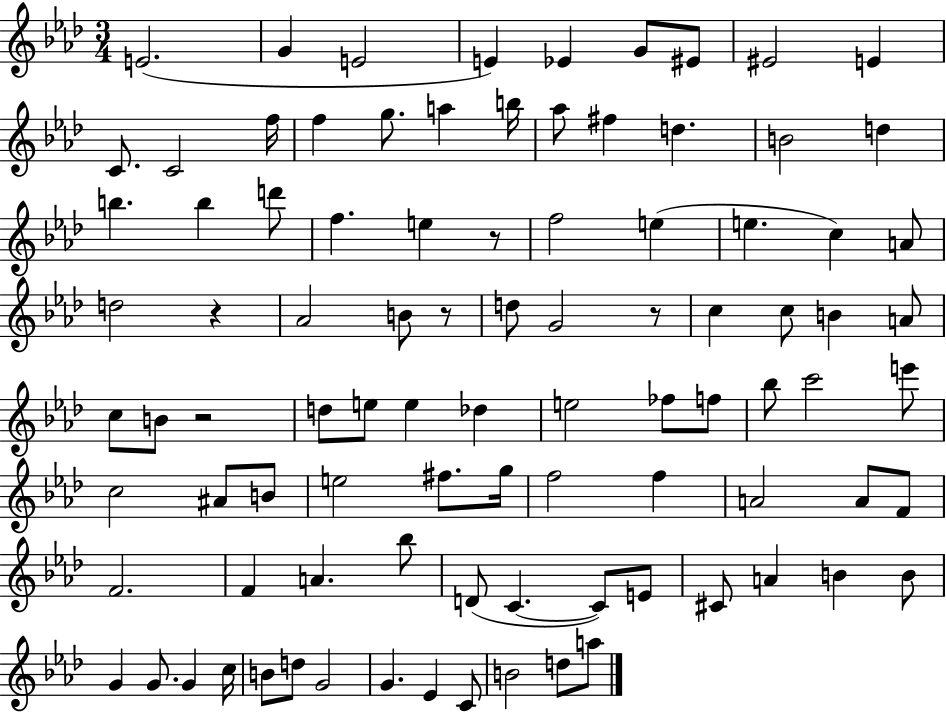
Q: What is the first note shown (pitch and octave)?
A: E4